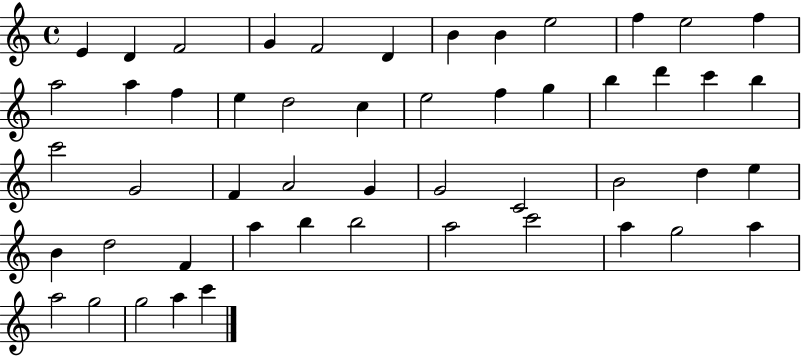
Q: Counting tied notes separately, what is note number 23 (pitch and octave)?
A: D6